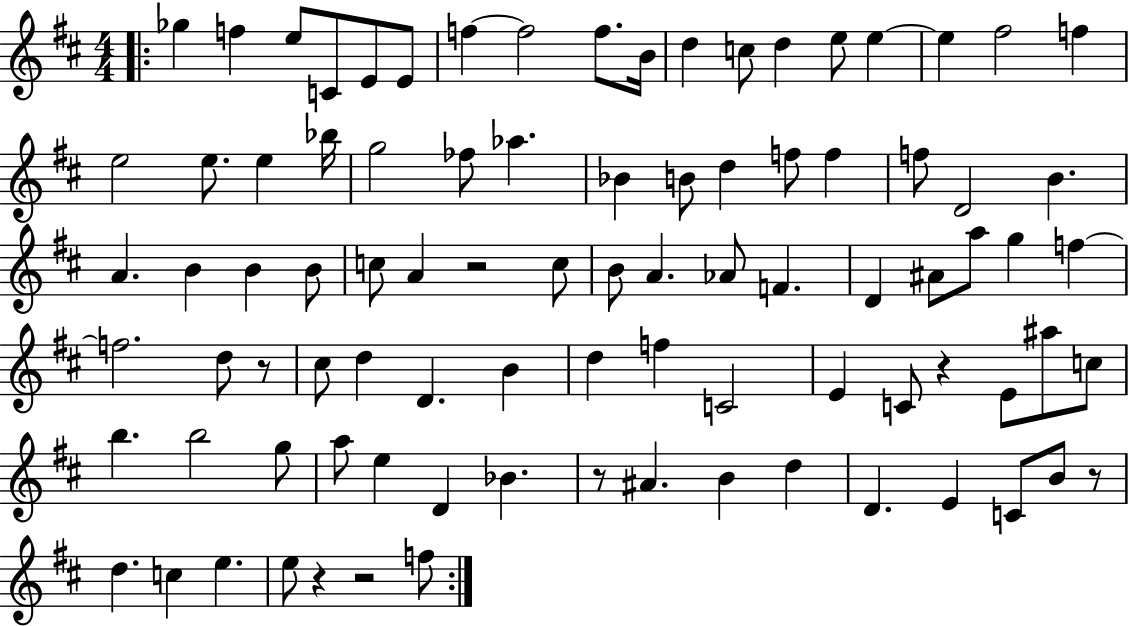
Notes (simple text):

Gb5/q F5/q E5/e C4/e E4/e E4/e F5/q F5/h F5/e. B4/s D5/q C5/e D5/q E5/e E5/q E5/q F#5/h F5/q E5/h E5/e. E5/q Bb5/s G5/h Fb5/e Ab5/q. Bb4/q B4/e D5/q F5/e F5/q F5/e D4/h B4/q. A4/q. B4/q B4/q B4/e C5/e A4/q R/h C5/e B4/e A4/q. Ab4/e F4/q. D4/q A#4/e A5/e G5/q F5/q F5/h. D5/e R/e C#5/e D5/q D4/q. B4/q D5/q F5/q C4/h E4/q C4/e R/q E4/e A#5/e C5/e B5/q. B5/h G5/e A5/e E5/q D4/q Bb4/q. R/e A#4/q. B4/q D5/q D4/q. E4/q C4/e B4/e R/e D5/q. C5/q E5/q. E5/e R/q R/h F5/e